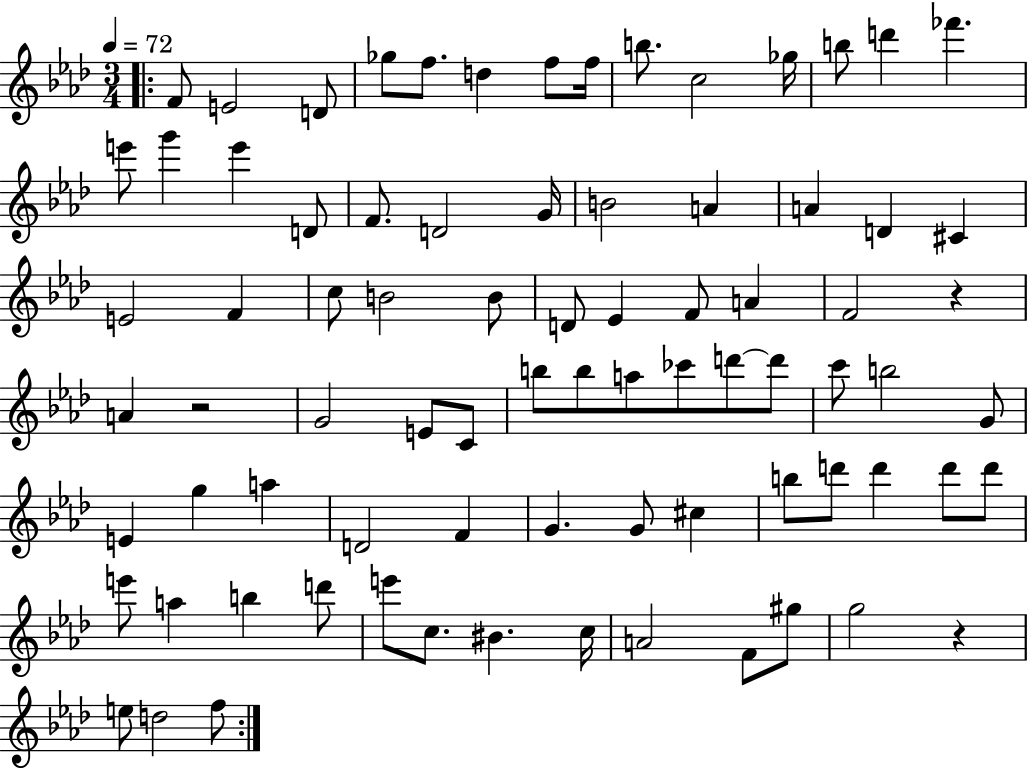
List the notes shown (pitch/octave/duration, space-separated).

F4/e E4/h D4/e Gb5/e F5/e. D5/q F5/e F5/s B5/e. C5/h Gb5/s B5/e D6/q Fb6/q. E6/e G6/q E6/q D4/e F4/e. D4/h G4/s B4/h A4/q A4/q D4/q C#4/q E4/h F4/q C5/e B4/h B4/e D4/e Eb4/q F4/e A4/q F4/h R/q A4/q R/h G4/h E4/e C4/e B5/e B5/e A5/e Cb6/e D6/e D6/e C6/e B5/h G4/e E4/q G5/q A5/q D4/h F4/q G4/q. G4/e C#5/q B5/e D6/e D6/q D6/e D6/e E6/e A5/q B5/q D6/e E6/e C5/e. B#4/q. C5/s A4/h F4/e G#5/e G5/h R/q E5/e D5/h F5/e